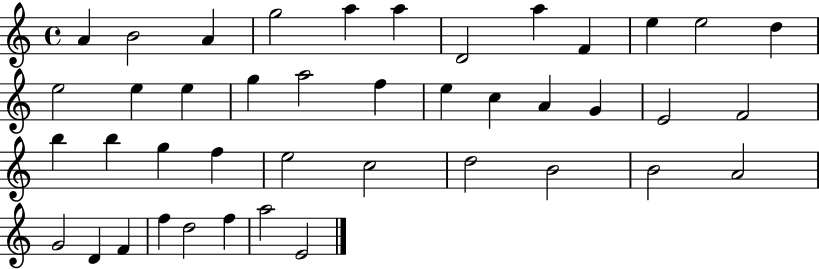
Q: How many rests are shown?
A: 0